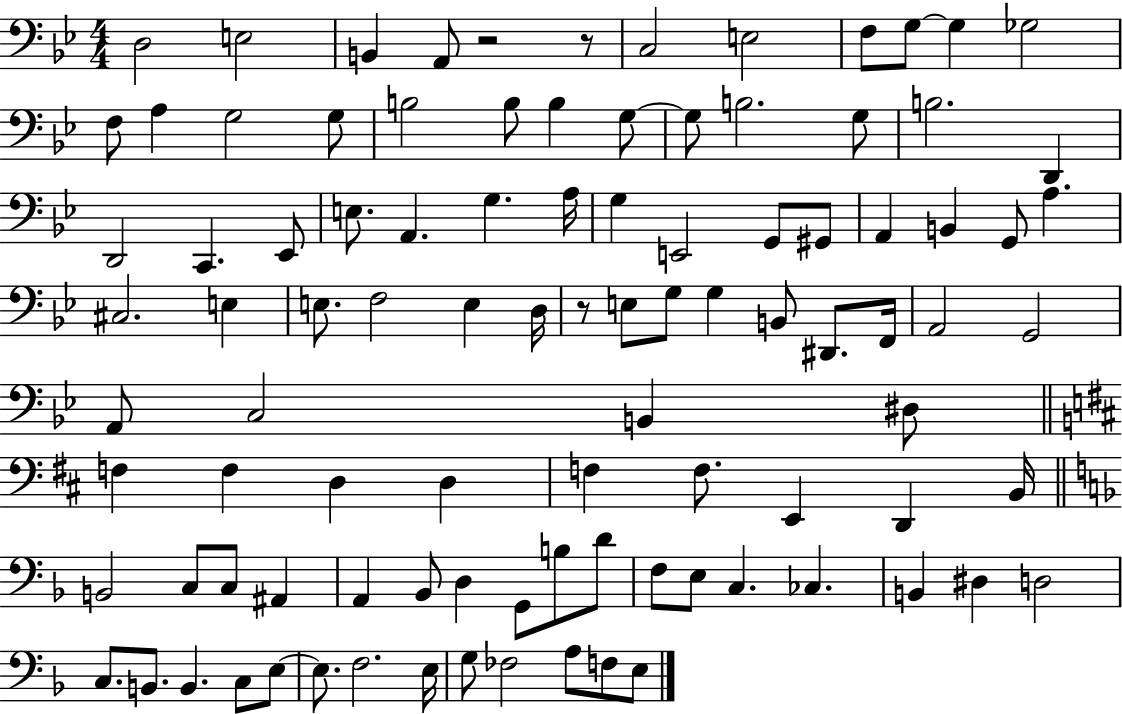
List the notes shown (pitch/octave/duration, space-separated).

D3/h E3/h B2/q A2/e R/h R/e C3/h E3/h F3/e G3/e G3/q Gb3/h F3/e A3/q G3/h G3/e B3/h B3/e B3/q G3/e G3/e B3/h. G3/e B3/h. D2/q D2/h C2/q. Eb2/e E3/e. A2/q. G3/q. A3/s G3/q E2/h G2/e G#2/e A2/q B2/q G2/e A3/q. C#3/h. E3/q E3/e. F3/h E3/q D3/s R/e E3/e G3/e G3/q B2/e D#2/e. F2/s A2/h G2/h A2/e C3/h B2/q D#3/e F3/q F3/q D3/q D3/q F3/q F3/e. E2/q D2/q B2/s B2/h C3/e C3/e A#2/q A2/q Bb2/e D3/q G2/e B3/e D4/e F3/e E3/e C3/q. Cb3/q. B2/q D#3/q D3/h C3/e. B2/e. B2/q. C3/e E3/e E3/e. F3/h. E3/s G3/e Fb3/h A3/e F3/e E3/e